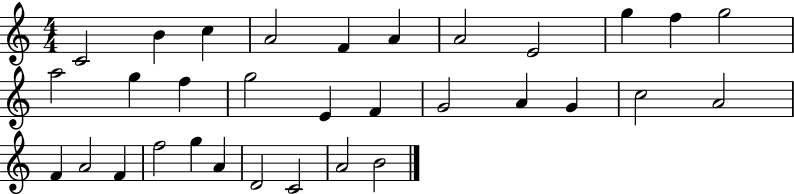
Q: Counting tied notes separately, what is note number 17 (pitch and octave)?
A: F4